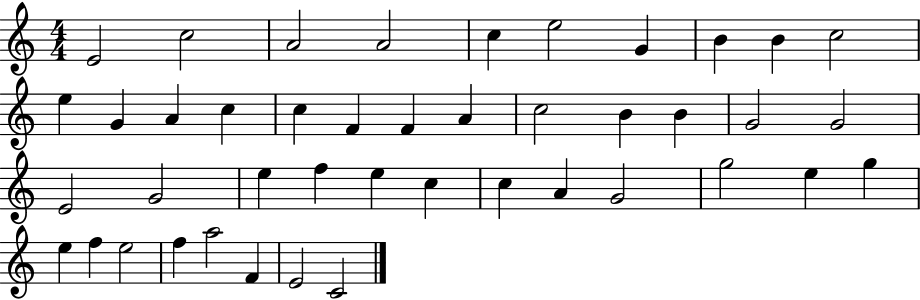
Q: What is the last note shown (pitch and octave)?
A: C4